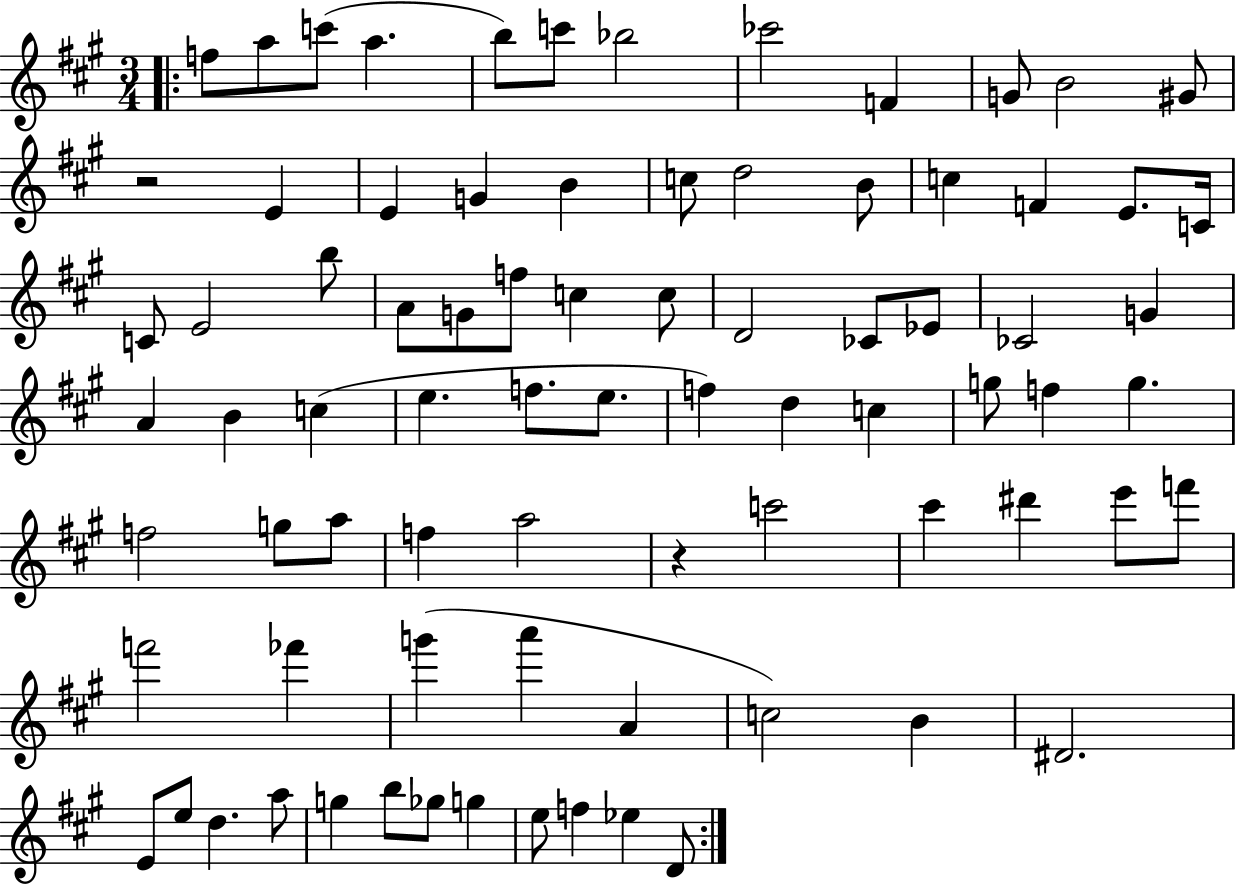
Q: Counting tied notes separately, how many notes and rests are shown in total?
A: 80